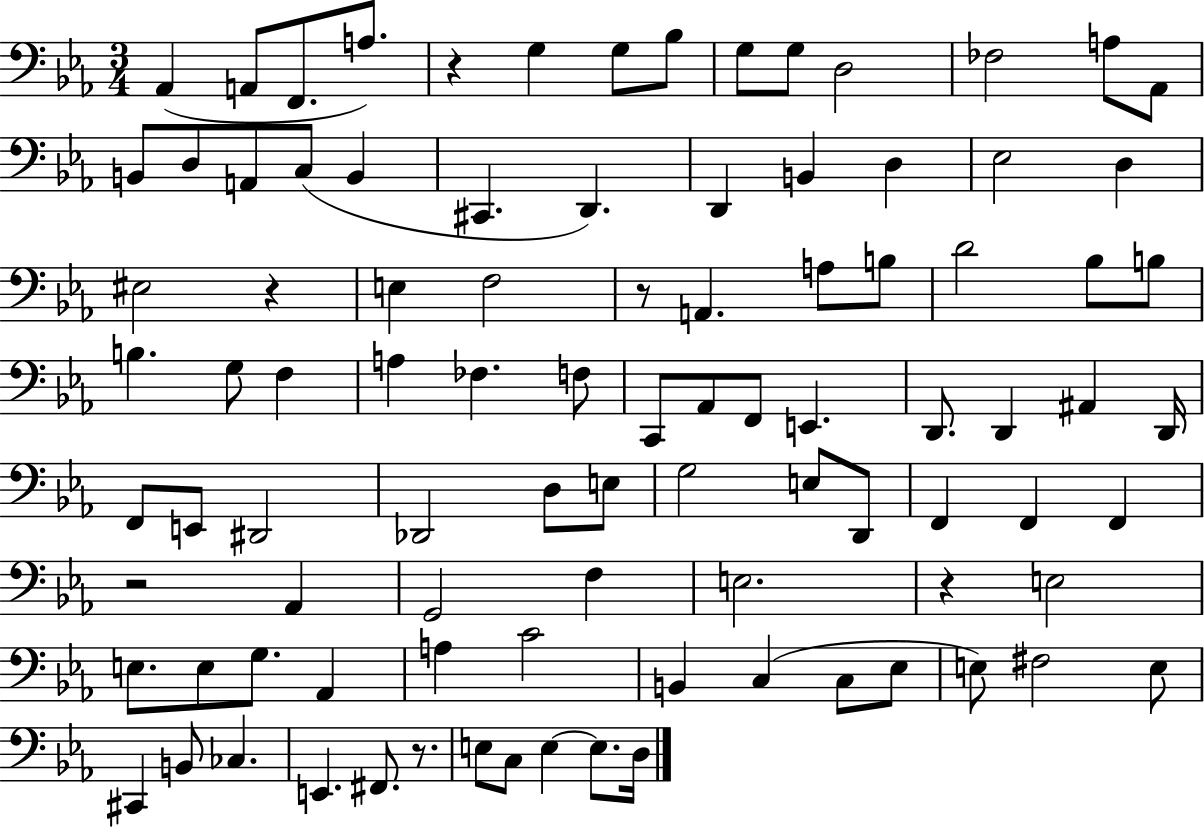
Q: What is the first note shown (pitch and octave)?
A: Ab2